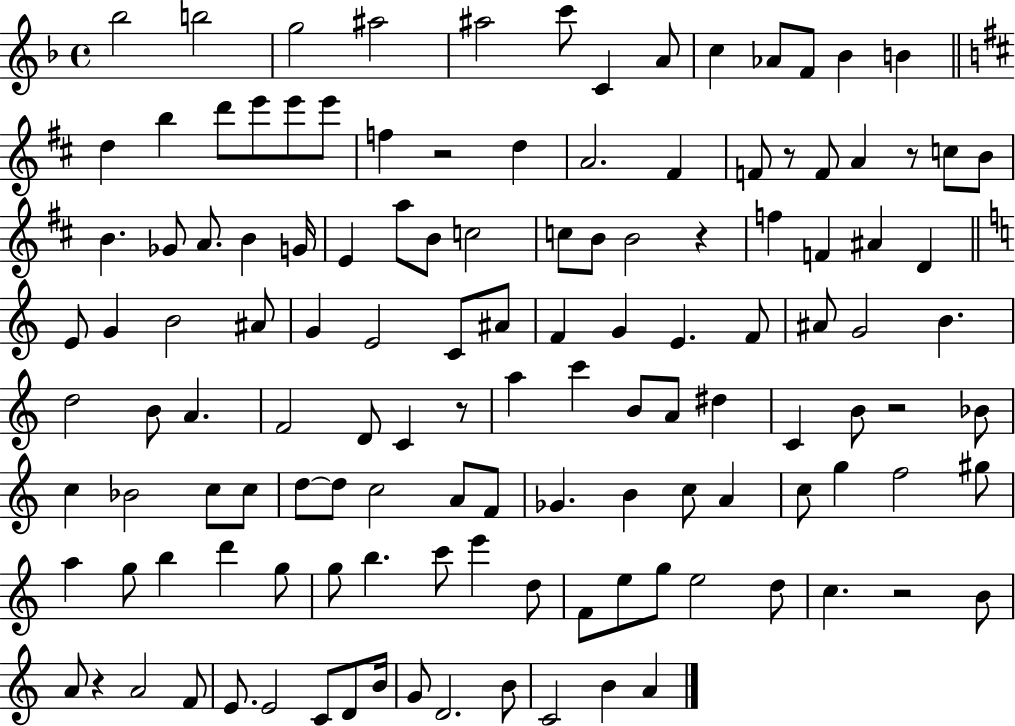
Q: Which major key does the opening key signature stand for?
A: F major